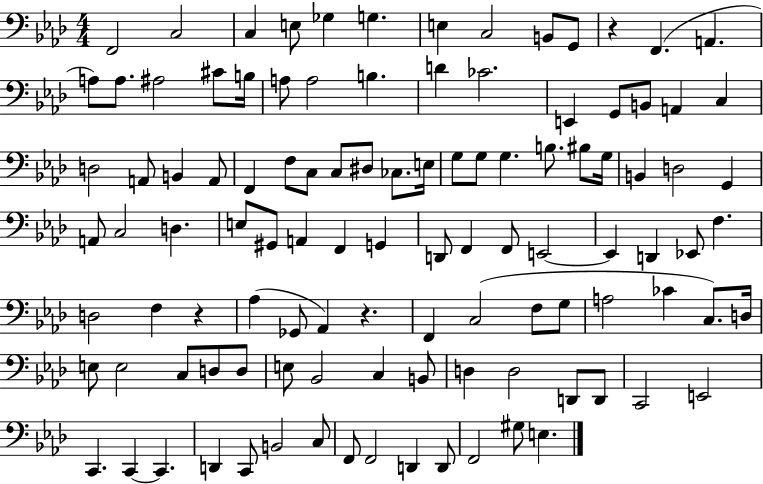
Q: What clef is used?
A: bass